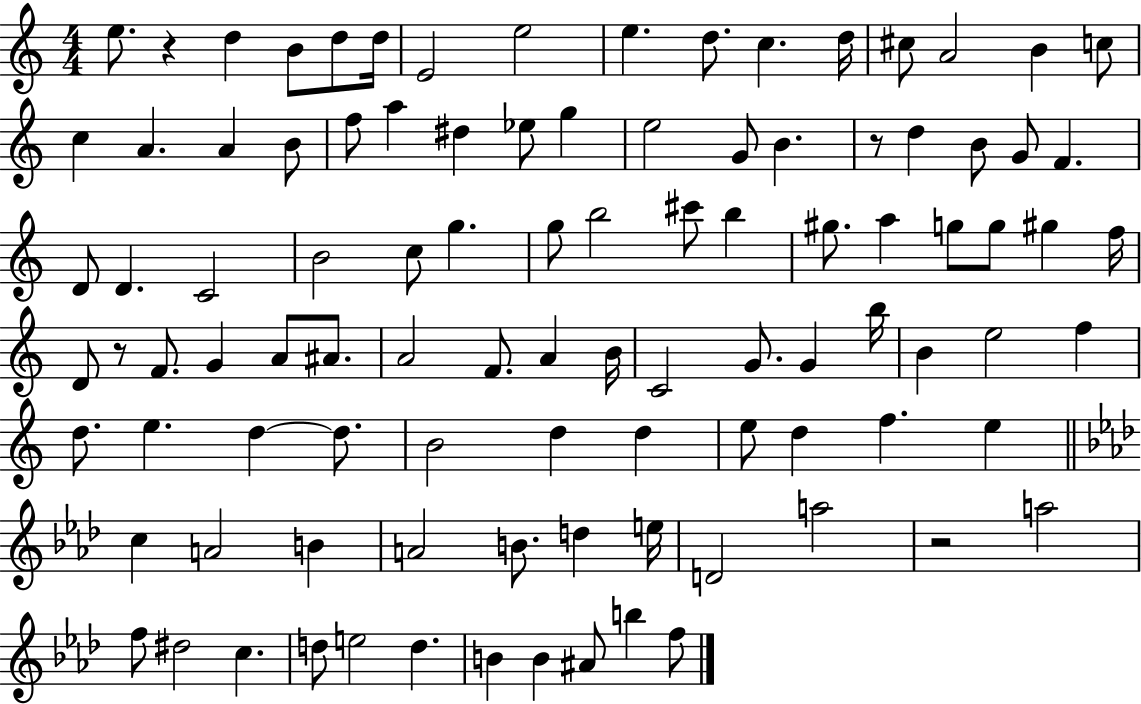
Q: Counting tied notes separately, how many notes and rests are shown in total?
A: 99